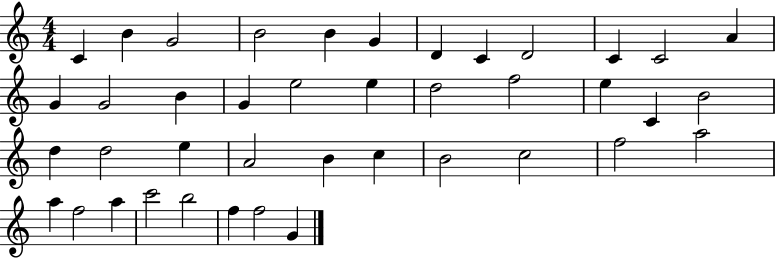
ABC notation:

X:1
T:
M:4/4
L:1/8
K:C
C2 B2 G4 | B4 B2 G2 | D2 C2 D4 | C2 C4 A2 |
G2 G4 B2 | G2 e4 e2 | d4 f4 | e2 C2 B4 |
d2 d4 e2 | A4 B2 c2 | B4 c4 | f4 a4 |
a2 f4 a2 | c'4 b4 | f2 f4 G2 |]